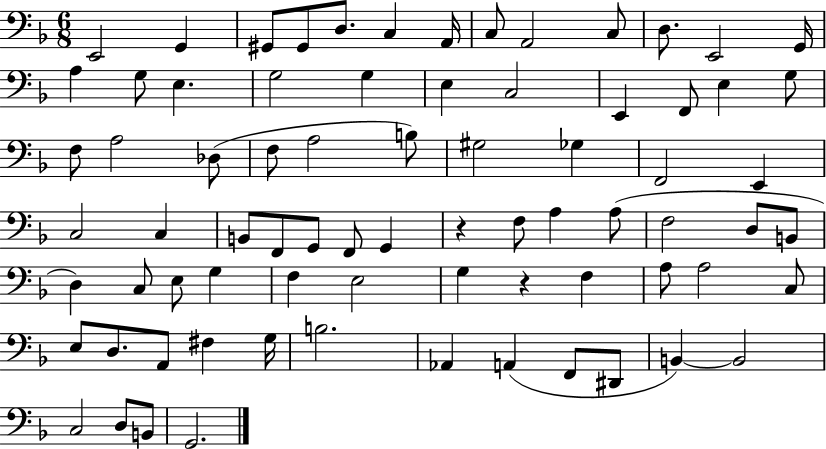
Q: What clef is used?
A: bass